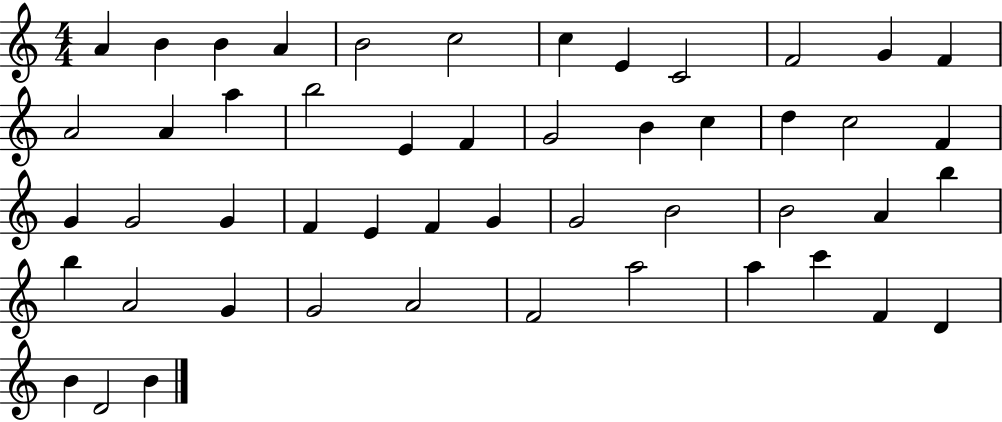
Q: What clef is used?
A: treble